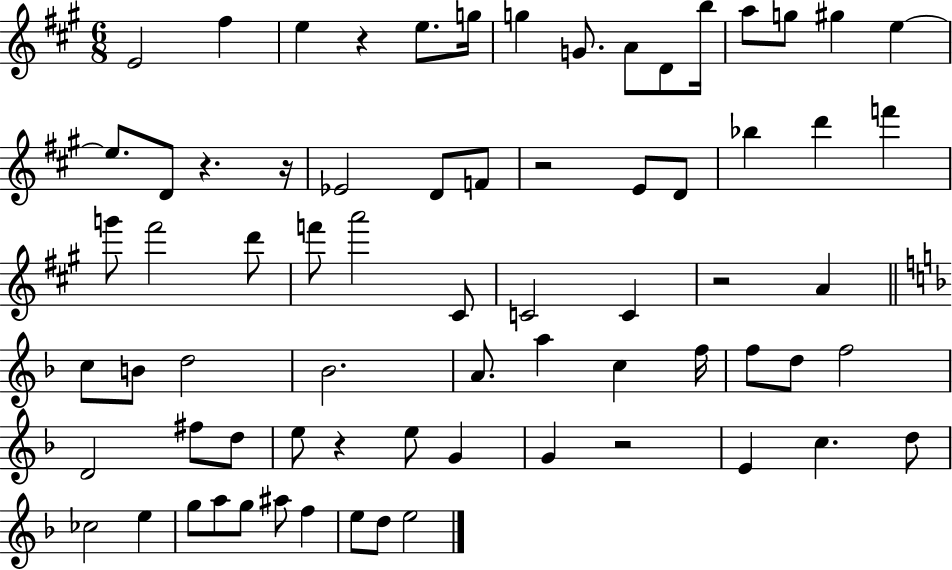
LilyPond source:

{
  \clef treble
  \numericTimeSignature
  \time 6/8
  \key a \major
  e'2 fis''4 | e''4 r4 e''8. g''16 | g''4 g'8. a'8 d'8 b''16 | a''8 g''8 gis''4 e''4~ | \break e''8. d'8 r4. r16 | ees'2 d'8 f'8 | r2 e'8 d'8 | bes''4 d'''4 f'''4 | \break g'''8 fis'''2 d'''8 | f'''8 a'''2 cis'8 | c'2 c'4 | r2 a'4 | \break \bar "||" \break \key f \major c''8 b'8 d''2 | bes'2. | a'8. a''4 c''4 f''16 | f''8 d''8 f''2 | \break d'2 fis''8 d''8 | e''8 r4 e''8 g'4 | g'4 r2 | e'4 c''4. d''8 | \break ces''2 e''4 | g''8 a''8 g''8 ais''8 f''4 | e''8 d''8 e''2 | \bar "|."
}